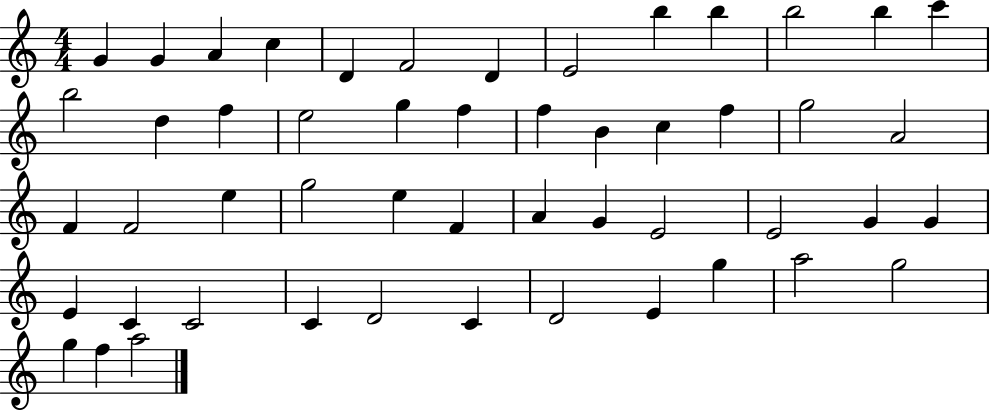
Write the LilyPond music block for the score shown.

{
  \clef treble
  \numericTimeSignature
  \time 4/4
  \key c \major
  g'4 g'4 a'4 c''4 | d'4 f'2 d'4 | e'2 b''4 b''4 | b''2 b''4 c'''4 | \break b''2 d''4 f''4 | e''2 g''4 f''4 | f''4 b'4 c''4 f''4 | g''2 a'2 | \break f'4 f'2 e''4 | g''2 e''4 f'4 | a'4 g'4 e'2 | e'2 g'4 g'4 | \break e'4 c'4 c'2 | c'4 d'2 c'4 | d'2 e'4 g''4 | a''2 g''2 | \break g''4 f''4 a''2 | \bar "|."
}